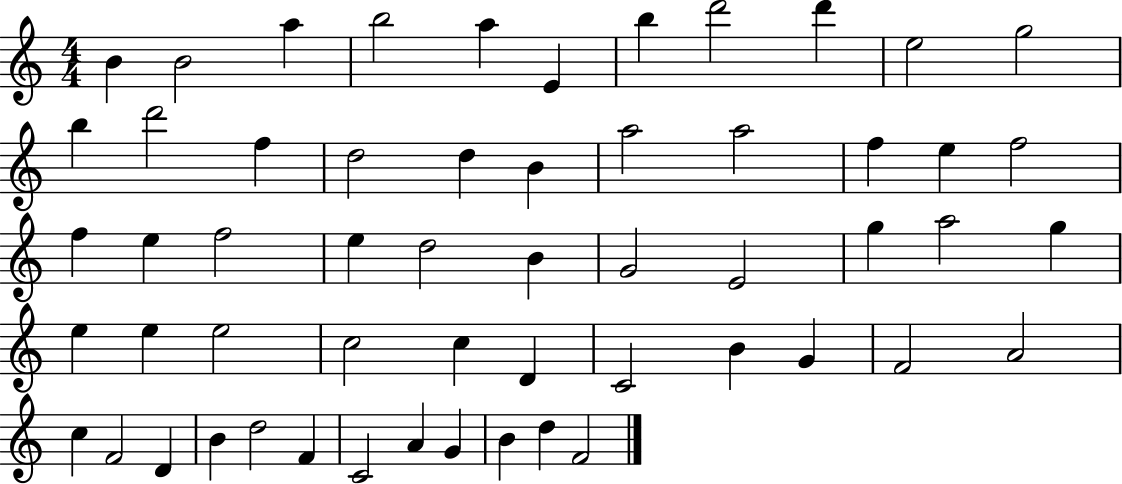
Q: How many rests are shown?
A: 0